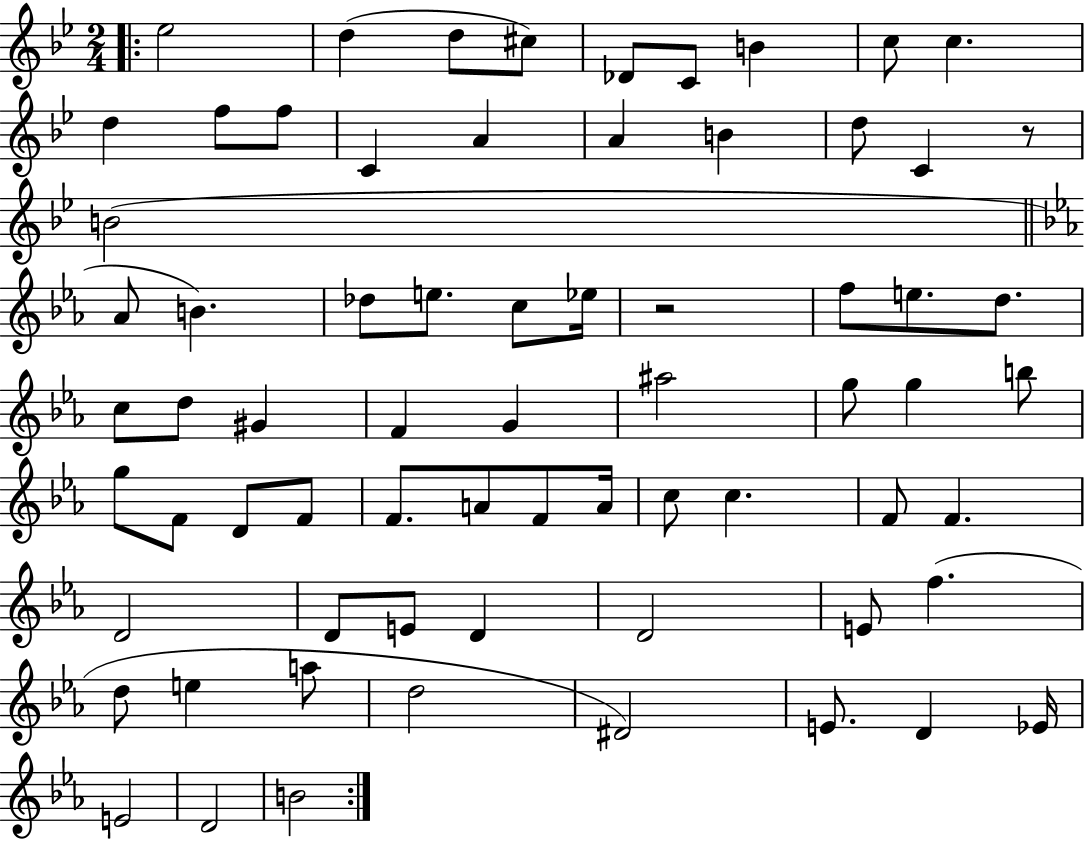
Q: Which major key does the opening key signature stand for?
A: Bb major